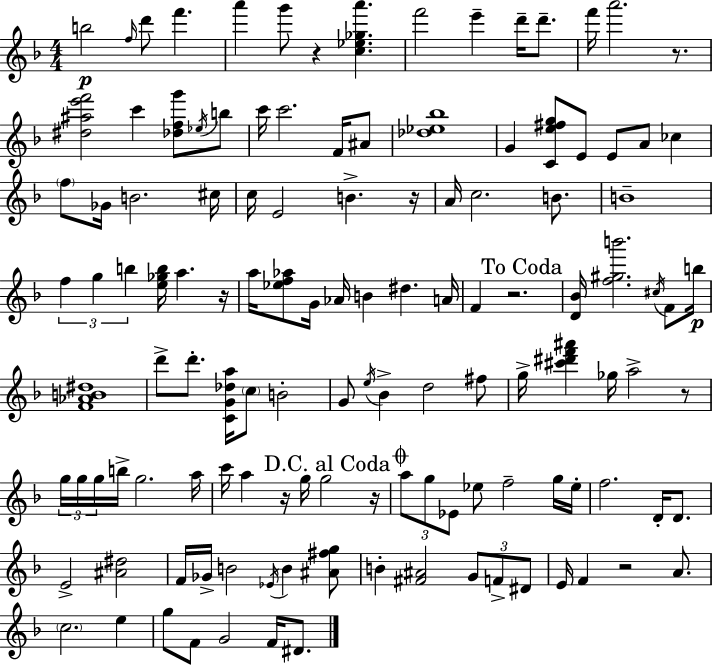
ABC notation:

X:1
T:
M:4/4
L:1/8
K:F
!p!=b4 {f/2} d' f'3 | a'2 g' z2 [c_e_ga']3 | f'4 !tenuto!e'2 !tenuto!d'/2 !tenuto!d'3/2 | f'/2 a'6 z3/2 |
[^d^ae'f']4 c'2 [_dfg'] {/_e/2} =b | c'/2 c'6 F/2 ^A | [_d_eb]8 | G2 [Ce^fg] E E A _c2 |
f _G/2 =B6 ^c/2 | c/2 E4 !accent!=B3 z/2 | A/2 c6 =B3/2 | !tenuto!=B8 |
(3f2 g2 =b2 [e_g=b]/2 a3 z/2 | a/2 [_ef_a] G/2 _A/2 =B2 ^d3 =A/2 | F2 z6 "^To Coda"| [DB]/2 [f^g=b']6 {/^c/2} F !p!=b/2 |
[F_A=B^d]8 | !accent!d' .d'3/2 [CG_da]/2 c .=B4 | G {/e/2} !accent!B2 d4 ^f | !accent!g/2 [^c'^d'f'^a']2 _g/2 !accent!=a4 z |
(3g/2 g/2 g/2 !accent!=b/2 g6 a/2 | c'/2 a2 z/2 g/2 g4 z/2 "^D.C. al Coda"| (3!coda!a g _E _e !tenuto!f4 g/2 ._e/2 | f6 .D/2 D3/2 |
!accent!E4 [^A^d]4 | F/2 !accent!_G/2 =B4 {/_E/2} =B2 [^A^f=g] | .=B2 [^F^A]4 (3G !accent!=F ^D | E/2 F2 z4 A3/2 |
c6 e2 | g F G4 F/2 ^D3/2 |]